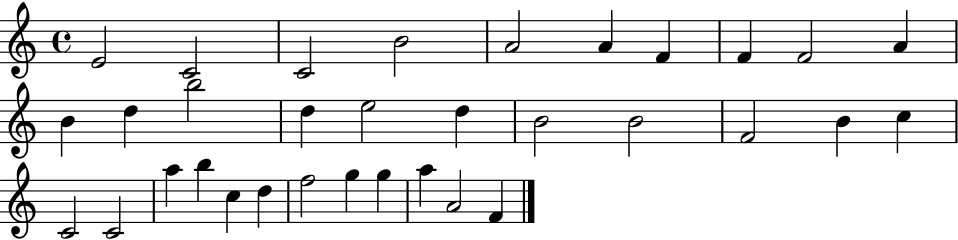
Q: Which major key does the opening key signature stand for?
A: C major